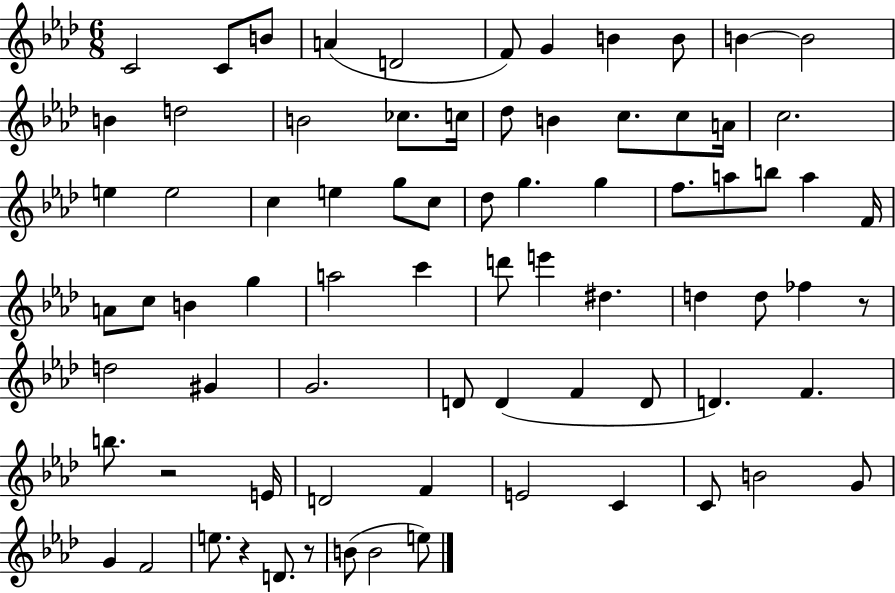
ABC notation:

X:1
T:
M:6/8
L:1/8
K:Ab
C4 C =B | (=A2 =D4 | F) G2 =B2 =B | =B2- =B4 |
=B2 =d4 | =B4 _c3/2 =c/2 | d =B2 c3/2 c =A/2 | c6 |
=e2 =e4 | c2 =e2 g c | d g3 g2 | f3/2 =a =b =a2 F/2 |
=A c =B2 g2 | =a4 c'2 | =d' =e'2 ^d3 | =d2 =d _f2 z |
=d4 ^G2 | G6 | =D (=D2 F2 =D | =D3) F3 |
=b3/2 z4 =E/2 | =D4 F2 | =E4 C2 | C =B4 G |
G2 F4 | =e3/2 z2 =D3/2 z | (=B =B4 =e) |]